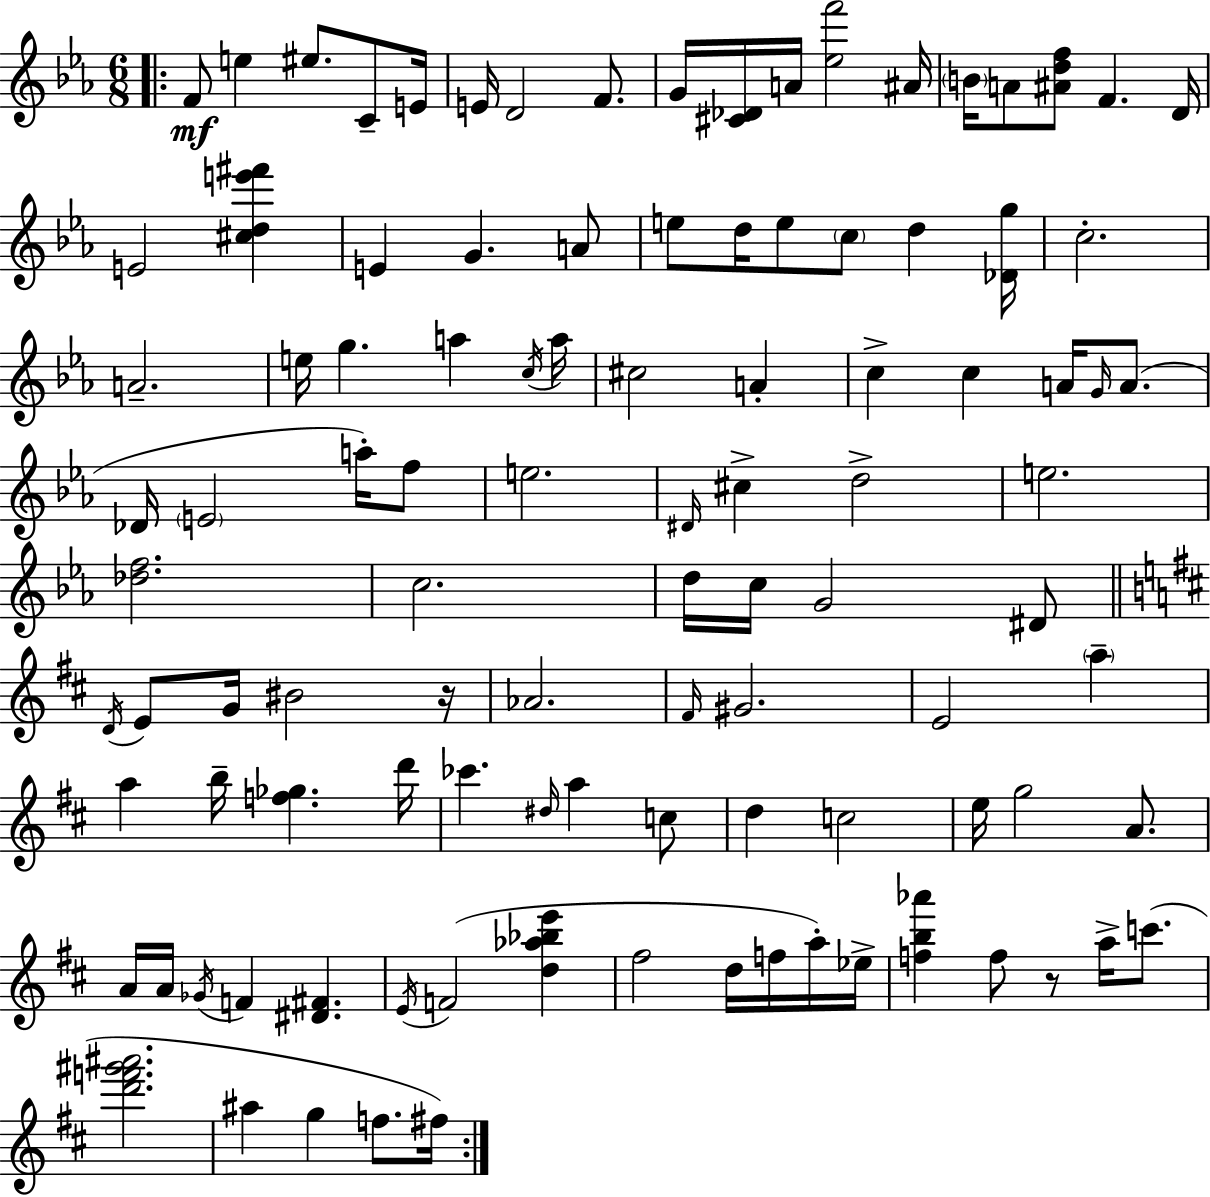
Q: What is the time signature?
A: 6/8